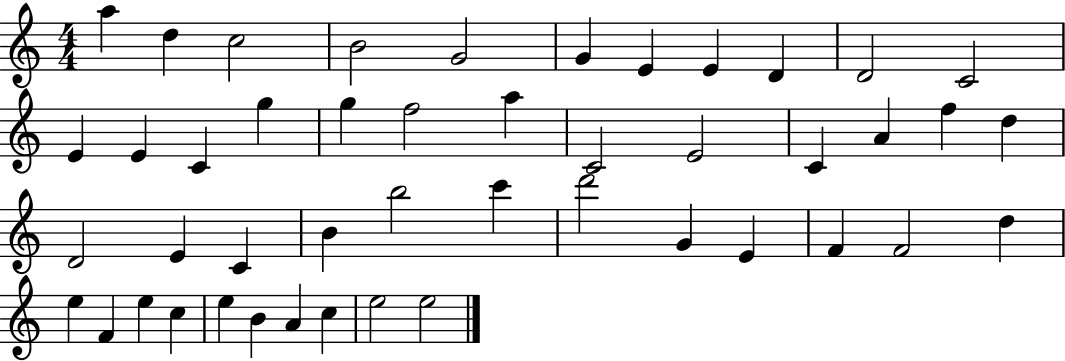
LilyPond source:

{
  \clef treble
  \numericTimeSignature
  \time 4/4
  \key c \major
  a''4 d''4 c''2 | b'2 g'2 | g'4 e'4 e'4 d'4 | d'2 c'2 | \break e'4 e'4 c'4 g''4 | g''4 f''2 a''4 | c'2 e'2 | c'4 a'4 f''4 d''4 | \break d'2 e'4 c'4 | b'4 b''2 c'''4 | d'''2 g'4 e'4 | f'4 f'2 d''4 | \break e''4 f'4 e''4 c''4 | e''4 b'4 a'4 c''4 | e''2 e''2 | \bar "|."
}